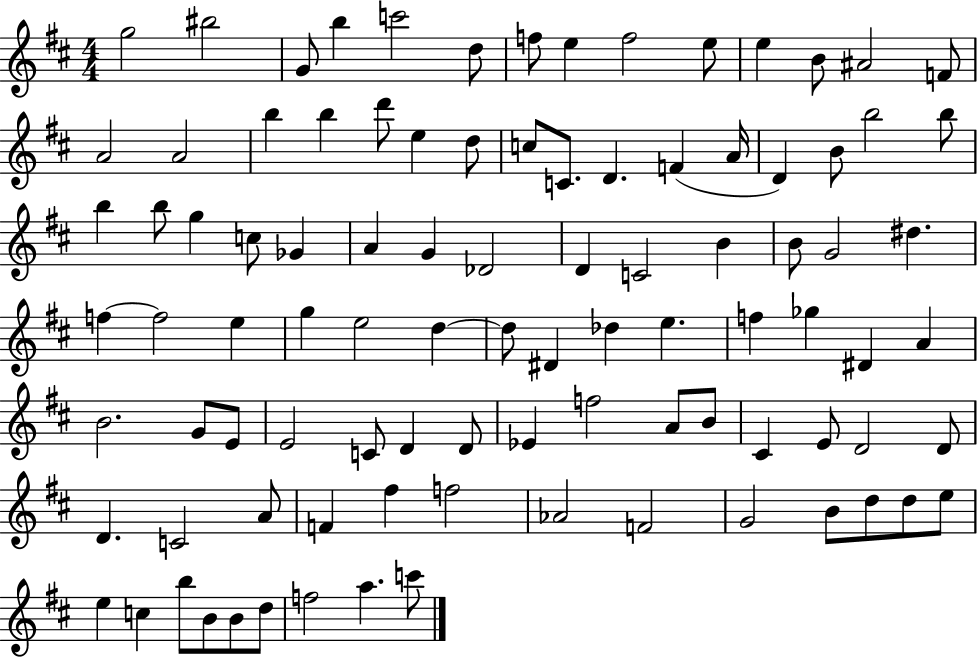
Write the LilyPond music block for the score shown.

{
  \clef treble
  \numericTimeSignature
  \time 4/4
  \key d \major
  g''2 bis''2 | g'8 b''4 c'''2 d''8 | f''8 e''4 f''2 e''8 | e''4 b'8 ais'2 f'8 | \break a'2 a'2 | b''4 b''4 d'''8 e''4 d''8 | c''8 c'8. d'4. f'4( a'16 | d'4) b'8 b''2 b''8 | \break b''4 b''8 g''4 c''8 ges'4 | a'4 g'4 des'2 | d'4 c'2 b'4 | b'8 g'2 dis''4. | \break f''4~ f''2 e''4 | g''4 e''2 d''4~ | d''8 dis'4 des''4 e''4. | f''4 ges''4 dis'4 a'4 | \break b'2. g'8 e'8 | e'2 c'8 d'4 d'8 | ees'4 f''2 a'8 b'8 | cis'4 e'8 d'2 d'8 | \break d'4. c'2 a'8 | f'4 fis''4 f''2 | aes'2 f'2 | g'2 b'8 d''8 d''8 e''8 | \break e''4 c''4 b''8 b'8 b'8 d''8 | f''2 a''4. c'''8 | \bar "|."
}